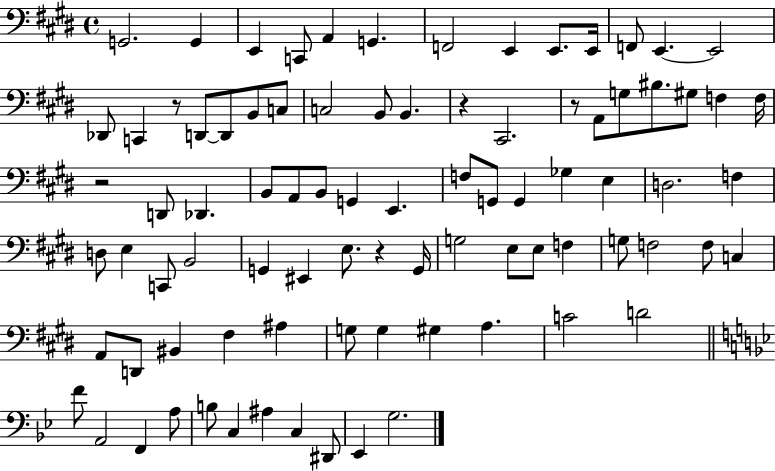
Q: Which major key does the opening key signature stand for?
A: E major